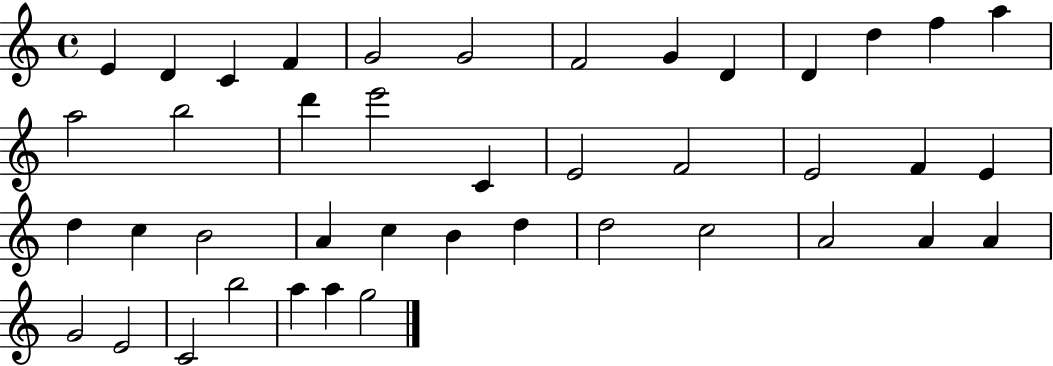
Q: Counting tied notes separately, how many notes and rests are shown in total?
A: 42